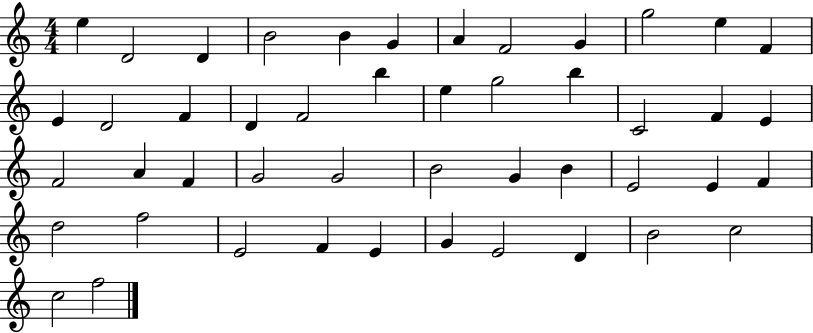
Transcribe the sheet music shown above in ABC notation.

X:1
T:
M:4/4
L:1/8
K:C
e2 D4 D2 | B4 B2 G2 | A2 F4 G2 | g4 e2 F2 |
E2 D4 F2 | D2 F4 b2 | e2 g4 b2 | C4 F2 E2 |
F4 A2 F2 | G4 G4 | B4 G2 B2 | E4 E2 F2 |
d4 f4 | E4 F2 E2 | G2 E4 D2 | B4 c4 |
c4 f4 |]